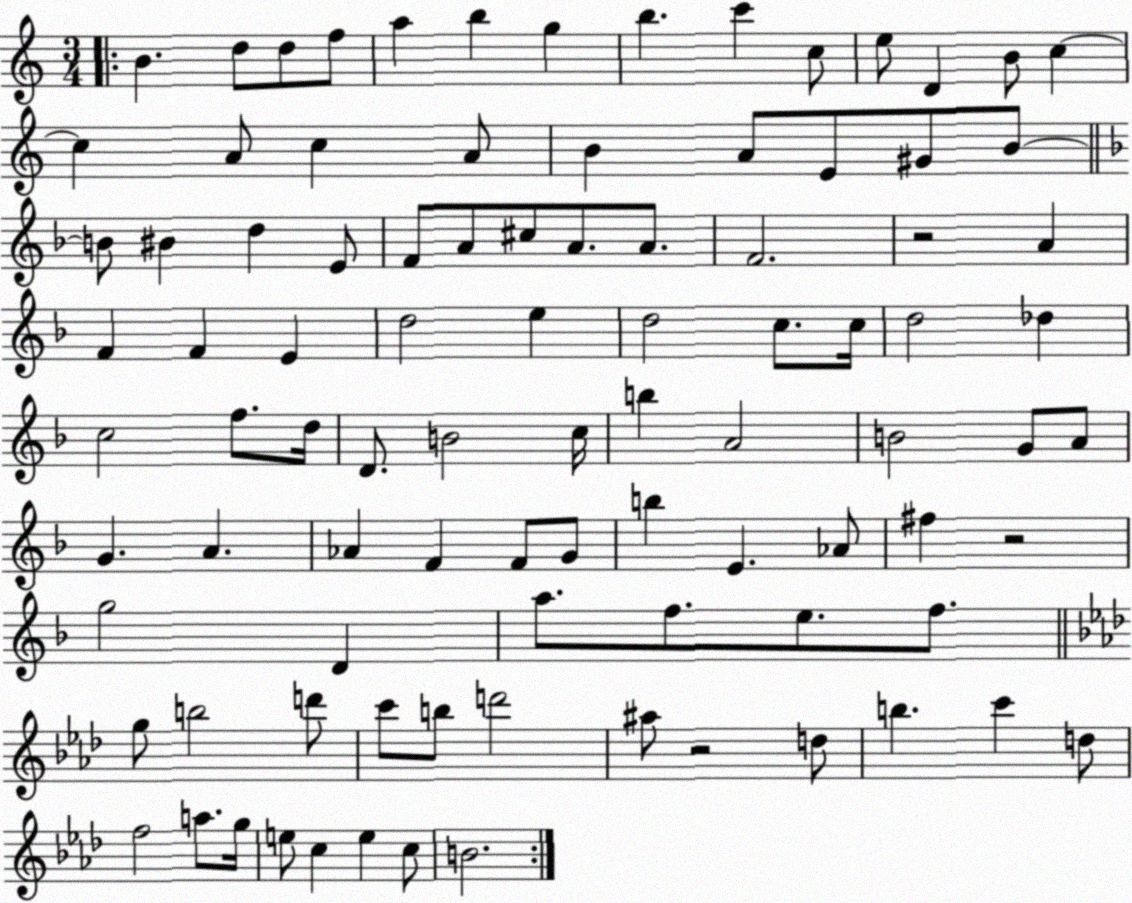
X:1
T:
M:3/4
L:1/8
K:C
|: B3 d d f | a2 b2 g2 | b3 c'2 c | e D2 B c2- |
c2 A c2 A | B2 A E ^G B- ||
K:F
=B ^B2 d2 E | F A ^c A3/2 A3/2 | F6 | z4 A2 |
F2 F2 E2 | d4 e2 | d4 c3/2 c/2 | d4 _d2 |
c4 f3/2 d/2 | D3/2 =B4 c/2 | =b2 A4 | =B4 G A |
G3 A3 | _A2 F2 F G | =b2 E3 _A | ^f2 z4 |
g4 D2 | a3/2 f3/2 e3/2 f3/2 ||
K:Fm
g =b4 =d' | c' =b =d'4 | ^a z4 =d | =b3 c'2 =d |
f4 =a3/2 g/2 | =e c2 =e2 c | =B6 :|